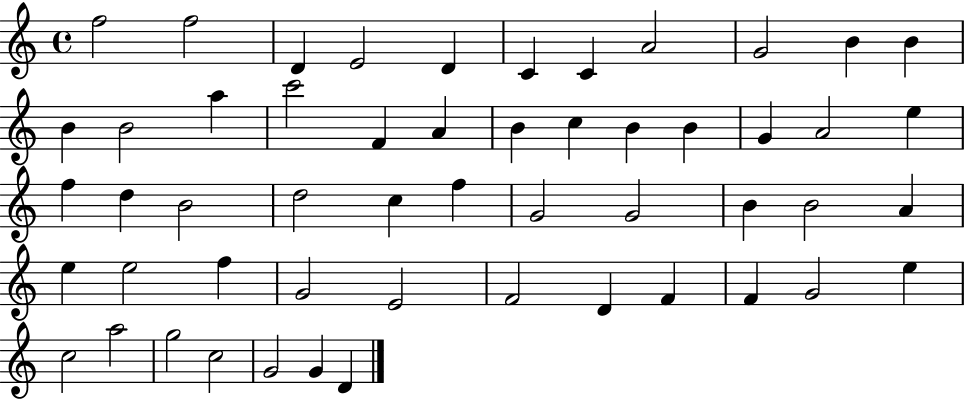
F5/h F5/h D4/q E4/h D4/q C4/q C4/q A4/h G4/h B4/q B4/q B4/q B4/h A5/q C6/h F4/q A4/q B4/q C5/q B4/q B4/q G4/q A4/h E5/q F5/q D5/q B4/h D5/h C5/q F5/q G4/h G4/h B4/q B4/h A4/q E5/q E5/h F5/q G4/h E4/h F4/h D4/q F4/q F4/q G4/h E5/q C5/h A5/h G5/h C5/h G4/h G4/q D4/q